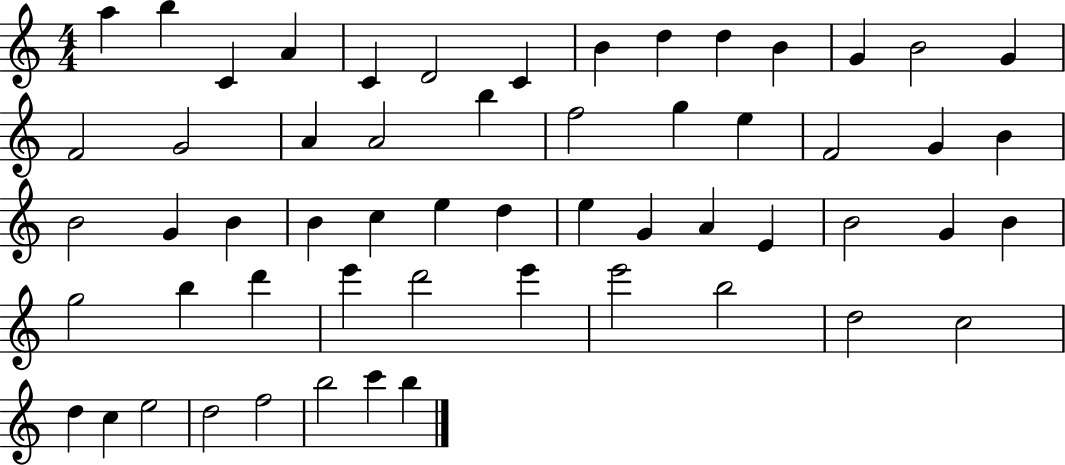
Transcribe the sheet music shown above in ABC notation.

X:1
T:
M:4/4
L:1/8
K:C
a2 b2 C2 A2 | C2 D4 C2 | B2 d2 d2 B2 | G2 B4 G2 |
F4 G4 | A2 A4 b2 | f4 g2 e2 | F4 G2 B2 |
B4 G2 B2 | B2 c2 e2 d2 | e2 G2 A2 E2 | B4 G2 B2 |
g4 b2 d'2 | e'2 d'4 e'2 | e'4 b4 | d4 c4 |
d2 c2 e4 | d4 f4 | b4 c'2 b2 |]